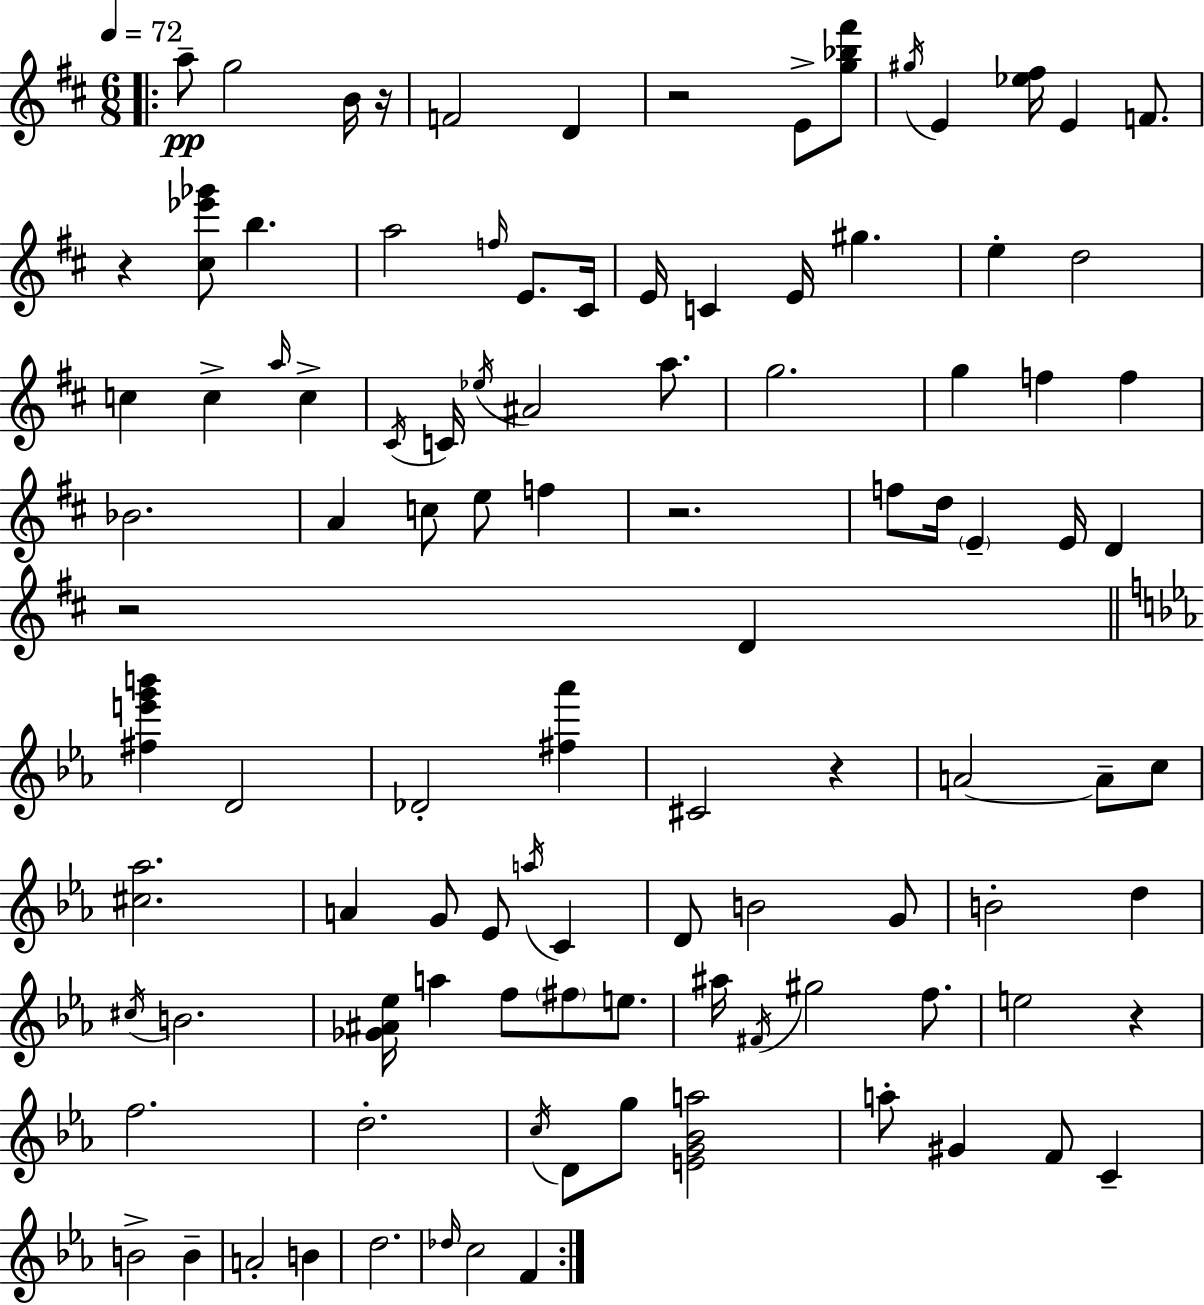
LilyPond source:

{
  \clef treble
  \numericTimeSignature
  \time 6/8
  \key d \major
  \tempo 4 = 72
  \repeat volta 2 { \bar ".|:" a''8--\pp g''2 b'16 r16 | f'2 d'4 | r2 e'8-> <g'' bes'' fis'''>8 | \acciaccatura { gis''16 } e'4 <ees'' fis''>16 e'4 f'8. | \break r4 <cis'' ees''' ges'''>8 b''4. | a''2 \grace { f''16 } e'8. cis'16 | e'16 c'4 e'16 gis''4. | e''4-. d''2 | \break c''4 c''4-> \grace { a''16 } c''4-> | \acciaccatura { cis'16 } c'16 \acciaccatura { ees''16 } ais'2 a''8. | g''2. | g''4 f''4 f''4 | \break bes'2. | a'4 c''8 e''8 f''4 | r2. | f''8 d''16 \parenthesize e'4-- e'16 d'4 | \break r2 d'4 | \bar "||" \break \key ees \major <fis'' e''' g''' b'''>4 d'2 | des'2-. <fis'' aes'''>4 | cis'2 r4 | a'2~ a'8-- c''8 | \break <cis'' aes''>2. | a'4 g'8 ees'8 \acciaccatura { a''16 } c'4 | d'8 b'2 g'8 | b'2-. d''4 | \break \acciaccatura { cis''16 } b'2. | <ges' ais' ees''>16 a''4 f''8 \parenthesize fis''8 e''8. | ais''16 \acciaccatura { fis'16 } gis''2 f''8. | e''2 r4 | \break f''2. | d''2.-. | \acciaccatura { c''16 } d'8 g''8 <e' g' bes' a''>2 | a''8-. gis'4 f'8 c'4-- | \break b'2-> b'4-- | a'2-. b'4 | d''2. | \grace { des''16 } c''2 f'4 | \break }
}